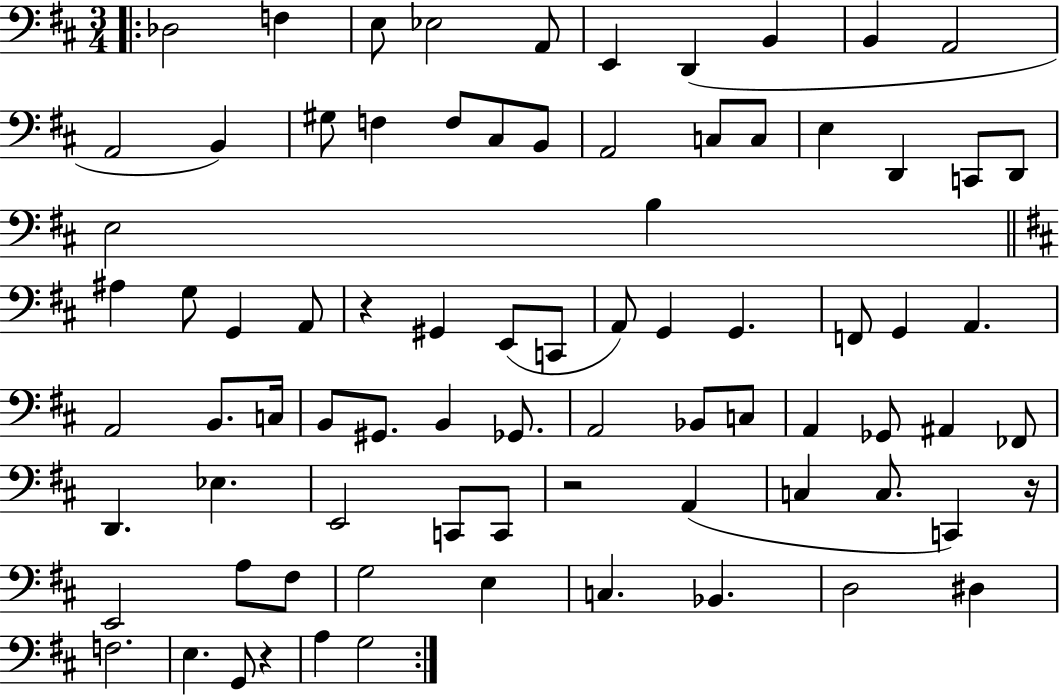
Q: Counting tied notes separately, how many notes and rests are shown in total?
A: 80